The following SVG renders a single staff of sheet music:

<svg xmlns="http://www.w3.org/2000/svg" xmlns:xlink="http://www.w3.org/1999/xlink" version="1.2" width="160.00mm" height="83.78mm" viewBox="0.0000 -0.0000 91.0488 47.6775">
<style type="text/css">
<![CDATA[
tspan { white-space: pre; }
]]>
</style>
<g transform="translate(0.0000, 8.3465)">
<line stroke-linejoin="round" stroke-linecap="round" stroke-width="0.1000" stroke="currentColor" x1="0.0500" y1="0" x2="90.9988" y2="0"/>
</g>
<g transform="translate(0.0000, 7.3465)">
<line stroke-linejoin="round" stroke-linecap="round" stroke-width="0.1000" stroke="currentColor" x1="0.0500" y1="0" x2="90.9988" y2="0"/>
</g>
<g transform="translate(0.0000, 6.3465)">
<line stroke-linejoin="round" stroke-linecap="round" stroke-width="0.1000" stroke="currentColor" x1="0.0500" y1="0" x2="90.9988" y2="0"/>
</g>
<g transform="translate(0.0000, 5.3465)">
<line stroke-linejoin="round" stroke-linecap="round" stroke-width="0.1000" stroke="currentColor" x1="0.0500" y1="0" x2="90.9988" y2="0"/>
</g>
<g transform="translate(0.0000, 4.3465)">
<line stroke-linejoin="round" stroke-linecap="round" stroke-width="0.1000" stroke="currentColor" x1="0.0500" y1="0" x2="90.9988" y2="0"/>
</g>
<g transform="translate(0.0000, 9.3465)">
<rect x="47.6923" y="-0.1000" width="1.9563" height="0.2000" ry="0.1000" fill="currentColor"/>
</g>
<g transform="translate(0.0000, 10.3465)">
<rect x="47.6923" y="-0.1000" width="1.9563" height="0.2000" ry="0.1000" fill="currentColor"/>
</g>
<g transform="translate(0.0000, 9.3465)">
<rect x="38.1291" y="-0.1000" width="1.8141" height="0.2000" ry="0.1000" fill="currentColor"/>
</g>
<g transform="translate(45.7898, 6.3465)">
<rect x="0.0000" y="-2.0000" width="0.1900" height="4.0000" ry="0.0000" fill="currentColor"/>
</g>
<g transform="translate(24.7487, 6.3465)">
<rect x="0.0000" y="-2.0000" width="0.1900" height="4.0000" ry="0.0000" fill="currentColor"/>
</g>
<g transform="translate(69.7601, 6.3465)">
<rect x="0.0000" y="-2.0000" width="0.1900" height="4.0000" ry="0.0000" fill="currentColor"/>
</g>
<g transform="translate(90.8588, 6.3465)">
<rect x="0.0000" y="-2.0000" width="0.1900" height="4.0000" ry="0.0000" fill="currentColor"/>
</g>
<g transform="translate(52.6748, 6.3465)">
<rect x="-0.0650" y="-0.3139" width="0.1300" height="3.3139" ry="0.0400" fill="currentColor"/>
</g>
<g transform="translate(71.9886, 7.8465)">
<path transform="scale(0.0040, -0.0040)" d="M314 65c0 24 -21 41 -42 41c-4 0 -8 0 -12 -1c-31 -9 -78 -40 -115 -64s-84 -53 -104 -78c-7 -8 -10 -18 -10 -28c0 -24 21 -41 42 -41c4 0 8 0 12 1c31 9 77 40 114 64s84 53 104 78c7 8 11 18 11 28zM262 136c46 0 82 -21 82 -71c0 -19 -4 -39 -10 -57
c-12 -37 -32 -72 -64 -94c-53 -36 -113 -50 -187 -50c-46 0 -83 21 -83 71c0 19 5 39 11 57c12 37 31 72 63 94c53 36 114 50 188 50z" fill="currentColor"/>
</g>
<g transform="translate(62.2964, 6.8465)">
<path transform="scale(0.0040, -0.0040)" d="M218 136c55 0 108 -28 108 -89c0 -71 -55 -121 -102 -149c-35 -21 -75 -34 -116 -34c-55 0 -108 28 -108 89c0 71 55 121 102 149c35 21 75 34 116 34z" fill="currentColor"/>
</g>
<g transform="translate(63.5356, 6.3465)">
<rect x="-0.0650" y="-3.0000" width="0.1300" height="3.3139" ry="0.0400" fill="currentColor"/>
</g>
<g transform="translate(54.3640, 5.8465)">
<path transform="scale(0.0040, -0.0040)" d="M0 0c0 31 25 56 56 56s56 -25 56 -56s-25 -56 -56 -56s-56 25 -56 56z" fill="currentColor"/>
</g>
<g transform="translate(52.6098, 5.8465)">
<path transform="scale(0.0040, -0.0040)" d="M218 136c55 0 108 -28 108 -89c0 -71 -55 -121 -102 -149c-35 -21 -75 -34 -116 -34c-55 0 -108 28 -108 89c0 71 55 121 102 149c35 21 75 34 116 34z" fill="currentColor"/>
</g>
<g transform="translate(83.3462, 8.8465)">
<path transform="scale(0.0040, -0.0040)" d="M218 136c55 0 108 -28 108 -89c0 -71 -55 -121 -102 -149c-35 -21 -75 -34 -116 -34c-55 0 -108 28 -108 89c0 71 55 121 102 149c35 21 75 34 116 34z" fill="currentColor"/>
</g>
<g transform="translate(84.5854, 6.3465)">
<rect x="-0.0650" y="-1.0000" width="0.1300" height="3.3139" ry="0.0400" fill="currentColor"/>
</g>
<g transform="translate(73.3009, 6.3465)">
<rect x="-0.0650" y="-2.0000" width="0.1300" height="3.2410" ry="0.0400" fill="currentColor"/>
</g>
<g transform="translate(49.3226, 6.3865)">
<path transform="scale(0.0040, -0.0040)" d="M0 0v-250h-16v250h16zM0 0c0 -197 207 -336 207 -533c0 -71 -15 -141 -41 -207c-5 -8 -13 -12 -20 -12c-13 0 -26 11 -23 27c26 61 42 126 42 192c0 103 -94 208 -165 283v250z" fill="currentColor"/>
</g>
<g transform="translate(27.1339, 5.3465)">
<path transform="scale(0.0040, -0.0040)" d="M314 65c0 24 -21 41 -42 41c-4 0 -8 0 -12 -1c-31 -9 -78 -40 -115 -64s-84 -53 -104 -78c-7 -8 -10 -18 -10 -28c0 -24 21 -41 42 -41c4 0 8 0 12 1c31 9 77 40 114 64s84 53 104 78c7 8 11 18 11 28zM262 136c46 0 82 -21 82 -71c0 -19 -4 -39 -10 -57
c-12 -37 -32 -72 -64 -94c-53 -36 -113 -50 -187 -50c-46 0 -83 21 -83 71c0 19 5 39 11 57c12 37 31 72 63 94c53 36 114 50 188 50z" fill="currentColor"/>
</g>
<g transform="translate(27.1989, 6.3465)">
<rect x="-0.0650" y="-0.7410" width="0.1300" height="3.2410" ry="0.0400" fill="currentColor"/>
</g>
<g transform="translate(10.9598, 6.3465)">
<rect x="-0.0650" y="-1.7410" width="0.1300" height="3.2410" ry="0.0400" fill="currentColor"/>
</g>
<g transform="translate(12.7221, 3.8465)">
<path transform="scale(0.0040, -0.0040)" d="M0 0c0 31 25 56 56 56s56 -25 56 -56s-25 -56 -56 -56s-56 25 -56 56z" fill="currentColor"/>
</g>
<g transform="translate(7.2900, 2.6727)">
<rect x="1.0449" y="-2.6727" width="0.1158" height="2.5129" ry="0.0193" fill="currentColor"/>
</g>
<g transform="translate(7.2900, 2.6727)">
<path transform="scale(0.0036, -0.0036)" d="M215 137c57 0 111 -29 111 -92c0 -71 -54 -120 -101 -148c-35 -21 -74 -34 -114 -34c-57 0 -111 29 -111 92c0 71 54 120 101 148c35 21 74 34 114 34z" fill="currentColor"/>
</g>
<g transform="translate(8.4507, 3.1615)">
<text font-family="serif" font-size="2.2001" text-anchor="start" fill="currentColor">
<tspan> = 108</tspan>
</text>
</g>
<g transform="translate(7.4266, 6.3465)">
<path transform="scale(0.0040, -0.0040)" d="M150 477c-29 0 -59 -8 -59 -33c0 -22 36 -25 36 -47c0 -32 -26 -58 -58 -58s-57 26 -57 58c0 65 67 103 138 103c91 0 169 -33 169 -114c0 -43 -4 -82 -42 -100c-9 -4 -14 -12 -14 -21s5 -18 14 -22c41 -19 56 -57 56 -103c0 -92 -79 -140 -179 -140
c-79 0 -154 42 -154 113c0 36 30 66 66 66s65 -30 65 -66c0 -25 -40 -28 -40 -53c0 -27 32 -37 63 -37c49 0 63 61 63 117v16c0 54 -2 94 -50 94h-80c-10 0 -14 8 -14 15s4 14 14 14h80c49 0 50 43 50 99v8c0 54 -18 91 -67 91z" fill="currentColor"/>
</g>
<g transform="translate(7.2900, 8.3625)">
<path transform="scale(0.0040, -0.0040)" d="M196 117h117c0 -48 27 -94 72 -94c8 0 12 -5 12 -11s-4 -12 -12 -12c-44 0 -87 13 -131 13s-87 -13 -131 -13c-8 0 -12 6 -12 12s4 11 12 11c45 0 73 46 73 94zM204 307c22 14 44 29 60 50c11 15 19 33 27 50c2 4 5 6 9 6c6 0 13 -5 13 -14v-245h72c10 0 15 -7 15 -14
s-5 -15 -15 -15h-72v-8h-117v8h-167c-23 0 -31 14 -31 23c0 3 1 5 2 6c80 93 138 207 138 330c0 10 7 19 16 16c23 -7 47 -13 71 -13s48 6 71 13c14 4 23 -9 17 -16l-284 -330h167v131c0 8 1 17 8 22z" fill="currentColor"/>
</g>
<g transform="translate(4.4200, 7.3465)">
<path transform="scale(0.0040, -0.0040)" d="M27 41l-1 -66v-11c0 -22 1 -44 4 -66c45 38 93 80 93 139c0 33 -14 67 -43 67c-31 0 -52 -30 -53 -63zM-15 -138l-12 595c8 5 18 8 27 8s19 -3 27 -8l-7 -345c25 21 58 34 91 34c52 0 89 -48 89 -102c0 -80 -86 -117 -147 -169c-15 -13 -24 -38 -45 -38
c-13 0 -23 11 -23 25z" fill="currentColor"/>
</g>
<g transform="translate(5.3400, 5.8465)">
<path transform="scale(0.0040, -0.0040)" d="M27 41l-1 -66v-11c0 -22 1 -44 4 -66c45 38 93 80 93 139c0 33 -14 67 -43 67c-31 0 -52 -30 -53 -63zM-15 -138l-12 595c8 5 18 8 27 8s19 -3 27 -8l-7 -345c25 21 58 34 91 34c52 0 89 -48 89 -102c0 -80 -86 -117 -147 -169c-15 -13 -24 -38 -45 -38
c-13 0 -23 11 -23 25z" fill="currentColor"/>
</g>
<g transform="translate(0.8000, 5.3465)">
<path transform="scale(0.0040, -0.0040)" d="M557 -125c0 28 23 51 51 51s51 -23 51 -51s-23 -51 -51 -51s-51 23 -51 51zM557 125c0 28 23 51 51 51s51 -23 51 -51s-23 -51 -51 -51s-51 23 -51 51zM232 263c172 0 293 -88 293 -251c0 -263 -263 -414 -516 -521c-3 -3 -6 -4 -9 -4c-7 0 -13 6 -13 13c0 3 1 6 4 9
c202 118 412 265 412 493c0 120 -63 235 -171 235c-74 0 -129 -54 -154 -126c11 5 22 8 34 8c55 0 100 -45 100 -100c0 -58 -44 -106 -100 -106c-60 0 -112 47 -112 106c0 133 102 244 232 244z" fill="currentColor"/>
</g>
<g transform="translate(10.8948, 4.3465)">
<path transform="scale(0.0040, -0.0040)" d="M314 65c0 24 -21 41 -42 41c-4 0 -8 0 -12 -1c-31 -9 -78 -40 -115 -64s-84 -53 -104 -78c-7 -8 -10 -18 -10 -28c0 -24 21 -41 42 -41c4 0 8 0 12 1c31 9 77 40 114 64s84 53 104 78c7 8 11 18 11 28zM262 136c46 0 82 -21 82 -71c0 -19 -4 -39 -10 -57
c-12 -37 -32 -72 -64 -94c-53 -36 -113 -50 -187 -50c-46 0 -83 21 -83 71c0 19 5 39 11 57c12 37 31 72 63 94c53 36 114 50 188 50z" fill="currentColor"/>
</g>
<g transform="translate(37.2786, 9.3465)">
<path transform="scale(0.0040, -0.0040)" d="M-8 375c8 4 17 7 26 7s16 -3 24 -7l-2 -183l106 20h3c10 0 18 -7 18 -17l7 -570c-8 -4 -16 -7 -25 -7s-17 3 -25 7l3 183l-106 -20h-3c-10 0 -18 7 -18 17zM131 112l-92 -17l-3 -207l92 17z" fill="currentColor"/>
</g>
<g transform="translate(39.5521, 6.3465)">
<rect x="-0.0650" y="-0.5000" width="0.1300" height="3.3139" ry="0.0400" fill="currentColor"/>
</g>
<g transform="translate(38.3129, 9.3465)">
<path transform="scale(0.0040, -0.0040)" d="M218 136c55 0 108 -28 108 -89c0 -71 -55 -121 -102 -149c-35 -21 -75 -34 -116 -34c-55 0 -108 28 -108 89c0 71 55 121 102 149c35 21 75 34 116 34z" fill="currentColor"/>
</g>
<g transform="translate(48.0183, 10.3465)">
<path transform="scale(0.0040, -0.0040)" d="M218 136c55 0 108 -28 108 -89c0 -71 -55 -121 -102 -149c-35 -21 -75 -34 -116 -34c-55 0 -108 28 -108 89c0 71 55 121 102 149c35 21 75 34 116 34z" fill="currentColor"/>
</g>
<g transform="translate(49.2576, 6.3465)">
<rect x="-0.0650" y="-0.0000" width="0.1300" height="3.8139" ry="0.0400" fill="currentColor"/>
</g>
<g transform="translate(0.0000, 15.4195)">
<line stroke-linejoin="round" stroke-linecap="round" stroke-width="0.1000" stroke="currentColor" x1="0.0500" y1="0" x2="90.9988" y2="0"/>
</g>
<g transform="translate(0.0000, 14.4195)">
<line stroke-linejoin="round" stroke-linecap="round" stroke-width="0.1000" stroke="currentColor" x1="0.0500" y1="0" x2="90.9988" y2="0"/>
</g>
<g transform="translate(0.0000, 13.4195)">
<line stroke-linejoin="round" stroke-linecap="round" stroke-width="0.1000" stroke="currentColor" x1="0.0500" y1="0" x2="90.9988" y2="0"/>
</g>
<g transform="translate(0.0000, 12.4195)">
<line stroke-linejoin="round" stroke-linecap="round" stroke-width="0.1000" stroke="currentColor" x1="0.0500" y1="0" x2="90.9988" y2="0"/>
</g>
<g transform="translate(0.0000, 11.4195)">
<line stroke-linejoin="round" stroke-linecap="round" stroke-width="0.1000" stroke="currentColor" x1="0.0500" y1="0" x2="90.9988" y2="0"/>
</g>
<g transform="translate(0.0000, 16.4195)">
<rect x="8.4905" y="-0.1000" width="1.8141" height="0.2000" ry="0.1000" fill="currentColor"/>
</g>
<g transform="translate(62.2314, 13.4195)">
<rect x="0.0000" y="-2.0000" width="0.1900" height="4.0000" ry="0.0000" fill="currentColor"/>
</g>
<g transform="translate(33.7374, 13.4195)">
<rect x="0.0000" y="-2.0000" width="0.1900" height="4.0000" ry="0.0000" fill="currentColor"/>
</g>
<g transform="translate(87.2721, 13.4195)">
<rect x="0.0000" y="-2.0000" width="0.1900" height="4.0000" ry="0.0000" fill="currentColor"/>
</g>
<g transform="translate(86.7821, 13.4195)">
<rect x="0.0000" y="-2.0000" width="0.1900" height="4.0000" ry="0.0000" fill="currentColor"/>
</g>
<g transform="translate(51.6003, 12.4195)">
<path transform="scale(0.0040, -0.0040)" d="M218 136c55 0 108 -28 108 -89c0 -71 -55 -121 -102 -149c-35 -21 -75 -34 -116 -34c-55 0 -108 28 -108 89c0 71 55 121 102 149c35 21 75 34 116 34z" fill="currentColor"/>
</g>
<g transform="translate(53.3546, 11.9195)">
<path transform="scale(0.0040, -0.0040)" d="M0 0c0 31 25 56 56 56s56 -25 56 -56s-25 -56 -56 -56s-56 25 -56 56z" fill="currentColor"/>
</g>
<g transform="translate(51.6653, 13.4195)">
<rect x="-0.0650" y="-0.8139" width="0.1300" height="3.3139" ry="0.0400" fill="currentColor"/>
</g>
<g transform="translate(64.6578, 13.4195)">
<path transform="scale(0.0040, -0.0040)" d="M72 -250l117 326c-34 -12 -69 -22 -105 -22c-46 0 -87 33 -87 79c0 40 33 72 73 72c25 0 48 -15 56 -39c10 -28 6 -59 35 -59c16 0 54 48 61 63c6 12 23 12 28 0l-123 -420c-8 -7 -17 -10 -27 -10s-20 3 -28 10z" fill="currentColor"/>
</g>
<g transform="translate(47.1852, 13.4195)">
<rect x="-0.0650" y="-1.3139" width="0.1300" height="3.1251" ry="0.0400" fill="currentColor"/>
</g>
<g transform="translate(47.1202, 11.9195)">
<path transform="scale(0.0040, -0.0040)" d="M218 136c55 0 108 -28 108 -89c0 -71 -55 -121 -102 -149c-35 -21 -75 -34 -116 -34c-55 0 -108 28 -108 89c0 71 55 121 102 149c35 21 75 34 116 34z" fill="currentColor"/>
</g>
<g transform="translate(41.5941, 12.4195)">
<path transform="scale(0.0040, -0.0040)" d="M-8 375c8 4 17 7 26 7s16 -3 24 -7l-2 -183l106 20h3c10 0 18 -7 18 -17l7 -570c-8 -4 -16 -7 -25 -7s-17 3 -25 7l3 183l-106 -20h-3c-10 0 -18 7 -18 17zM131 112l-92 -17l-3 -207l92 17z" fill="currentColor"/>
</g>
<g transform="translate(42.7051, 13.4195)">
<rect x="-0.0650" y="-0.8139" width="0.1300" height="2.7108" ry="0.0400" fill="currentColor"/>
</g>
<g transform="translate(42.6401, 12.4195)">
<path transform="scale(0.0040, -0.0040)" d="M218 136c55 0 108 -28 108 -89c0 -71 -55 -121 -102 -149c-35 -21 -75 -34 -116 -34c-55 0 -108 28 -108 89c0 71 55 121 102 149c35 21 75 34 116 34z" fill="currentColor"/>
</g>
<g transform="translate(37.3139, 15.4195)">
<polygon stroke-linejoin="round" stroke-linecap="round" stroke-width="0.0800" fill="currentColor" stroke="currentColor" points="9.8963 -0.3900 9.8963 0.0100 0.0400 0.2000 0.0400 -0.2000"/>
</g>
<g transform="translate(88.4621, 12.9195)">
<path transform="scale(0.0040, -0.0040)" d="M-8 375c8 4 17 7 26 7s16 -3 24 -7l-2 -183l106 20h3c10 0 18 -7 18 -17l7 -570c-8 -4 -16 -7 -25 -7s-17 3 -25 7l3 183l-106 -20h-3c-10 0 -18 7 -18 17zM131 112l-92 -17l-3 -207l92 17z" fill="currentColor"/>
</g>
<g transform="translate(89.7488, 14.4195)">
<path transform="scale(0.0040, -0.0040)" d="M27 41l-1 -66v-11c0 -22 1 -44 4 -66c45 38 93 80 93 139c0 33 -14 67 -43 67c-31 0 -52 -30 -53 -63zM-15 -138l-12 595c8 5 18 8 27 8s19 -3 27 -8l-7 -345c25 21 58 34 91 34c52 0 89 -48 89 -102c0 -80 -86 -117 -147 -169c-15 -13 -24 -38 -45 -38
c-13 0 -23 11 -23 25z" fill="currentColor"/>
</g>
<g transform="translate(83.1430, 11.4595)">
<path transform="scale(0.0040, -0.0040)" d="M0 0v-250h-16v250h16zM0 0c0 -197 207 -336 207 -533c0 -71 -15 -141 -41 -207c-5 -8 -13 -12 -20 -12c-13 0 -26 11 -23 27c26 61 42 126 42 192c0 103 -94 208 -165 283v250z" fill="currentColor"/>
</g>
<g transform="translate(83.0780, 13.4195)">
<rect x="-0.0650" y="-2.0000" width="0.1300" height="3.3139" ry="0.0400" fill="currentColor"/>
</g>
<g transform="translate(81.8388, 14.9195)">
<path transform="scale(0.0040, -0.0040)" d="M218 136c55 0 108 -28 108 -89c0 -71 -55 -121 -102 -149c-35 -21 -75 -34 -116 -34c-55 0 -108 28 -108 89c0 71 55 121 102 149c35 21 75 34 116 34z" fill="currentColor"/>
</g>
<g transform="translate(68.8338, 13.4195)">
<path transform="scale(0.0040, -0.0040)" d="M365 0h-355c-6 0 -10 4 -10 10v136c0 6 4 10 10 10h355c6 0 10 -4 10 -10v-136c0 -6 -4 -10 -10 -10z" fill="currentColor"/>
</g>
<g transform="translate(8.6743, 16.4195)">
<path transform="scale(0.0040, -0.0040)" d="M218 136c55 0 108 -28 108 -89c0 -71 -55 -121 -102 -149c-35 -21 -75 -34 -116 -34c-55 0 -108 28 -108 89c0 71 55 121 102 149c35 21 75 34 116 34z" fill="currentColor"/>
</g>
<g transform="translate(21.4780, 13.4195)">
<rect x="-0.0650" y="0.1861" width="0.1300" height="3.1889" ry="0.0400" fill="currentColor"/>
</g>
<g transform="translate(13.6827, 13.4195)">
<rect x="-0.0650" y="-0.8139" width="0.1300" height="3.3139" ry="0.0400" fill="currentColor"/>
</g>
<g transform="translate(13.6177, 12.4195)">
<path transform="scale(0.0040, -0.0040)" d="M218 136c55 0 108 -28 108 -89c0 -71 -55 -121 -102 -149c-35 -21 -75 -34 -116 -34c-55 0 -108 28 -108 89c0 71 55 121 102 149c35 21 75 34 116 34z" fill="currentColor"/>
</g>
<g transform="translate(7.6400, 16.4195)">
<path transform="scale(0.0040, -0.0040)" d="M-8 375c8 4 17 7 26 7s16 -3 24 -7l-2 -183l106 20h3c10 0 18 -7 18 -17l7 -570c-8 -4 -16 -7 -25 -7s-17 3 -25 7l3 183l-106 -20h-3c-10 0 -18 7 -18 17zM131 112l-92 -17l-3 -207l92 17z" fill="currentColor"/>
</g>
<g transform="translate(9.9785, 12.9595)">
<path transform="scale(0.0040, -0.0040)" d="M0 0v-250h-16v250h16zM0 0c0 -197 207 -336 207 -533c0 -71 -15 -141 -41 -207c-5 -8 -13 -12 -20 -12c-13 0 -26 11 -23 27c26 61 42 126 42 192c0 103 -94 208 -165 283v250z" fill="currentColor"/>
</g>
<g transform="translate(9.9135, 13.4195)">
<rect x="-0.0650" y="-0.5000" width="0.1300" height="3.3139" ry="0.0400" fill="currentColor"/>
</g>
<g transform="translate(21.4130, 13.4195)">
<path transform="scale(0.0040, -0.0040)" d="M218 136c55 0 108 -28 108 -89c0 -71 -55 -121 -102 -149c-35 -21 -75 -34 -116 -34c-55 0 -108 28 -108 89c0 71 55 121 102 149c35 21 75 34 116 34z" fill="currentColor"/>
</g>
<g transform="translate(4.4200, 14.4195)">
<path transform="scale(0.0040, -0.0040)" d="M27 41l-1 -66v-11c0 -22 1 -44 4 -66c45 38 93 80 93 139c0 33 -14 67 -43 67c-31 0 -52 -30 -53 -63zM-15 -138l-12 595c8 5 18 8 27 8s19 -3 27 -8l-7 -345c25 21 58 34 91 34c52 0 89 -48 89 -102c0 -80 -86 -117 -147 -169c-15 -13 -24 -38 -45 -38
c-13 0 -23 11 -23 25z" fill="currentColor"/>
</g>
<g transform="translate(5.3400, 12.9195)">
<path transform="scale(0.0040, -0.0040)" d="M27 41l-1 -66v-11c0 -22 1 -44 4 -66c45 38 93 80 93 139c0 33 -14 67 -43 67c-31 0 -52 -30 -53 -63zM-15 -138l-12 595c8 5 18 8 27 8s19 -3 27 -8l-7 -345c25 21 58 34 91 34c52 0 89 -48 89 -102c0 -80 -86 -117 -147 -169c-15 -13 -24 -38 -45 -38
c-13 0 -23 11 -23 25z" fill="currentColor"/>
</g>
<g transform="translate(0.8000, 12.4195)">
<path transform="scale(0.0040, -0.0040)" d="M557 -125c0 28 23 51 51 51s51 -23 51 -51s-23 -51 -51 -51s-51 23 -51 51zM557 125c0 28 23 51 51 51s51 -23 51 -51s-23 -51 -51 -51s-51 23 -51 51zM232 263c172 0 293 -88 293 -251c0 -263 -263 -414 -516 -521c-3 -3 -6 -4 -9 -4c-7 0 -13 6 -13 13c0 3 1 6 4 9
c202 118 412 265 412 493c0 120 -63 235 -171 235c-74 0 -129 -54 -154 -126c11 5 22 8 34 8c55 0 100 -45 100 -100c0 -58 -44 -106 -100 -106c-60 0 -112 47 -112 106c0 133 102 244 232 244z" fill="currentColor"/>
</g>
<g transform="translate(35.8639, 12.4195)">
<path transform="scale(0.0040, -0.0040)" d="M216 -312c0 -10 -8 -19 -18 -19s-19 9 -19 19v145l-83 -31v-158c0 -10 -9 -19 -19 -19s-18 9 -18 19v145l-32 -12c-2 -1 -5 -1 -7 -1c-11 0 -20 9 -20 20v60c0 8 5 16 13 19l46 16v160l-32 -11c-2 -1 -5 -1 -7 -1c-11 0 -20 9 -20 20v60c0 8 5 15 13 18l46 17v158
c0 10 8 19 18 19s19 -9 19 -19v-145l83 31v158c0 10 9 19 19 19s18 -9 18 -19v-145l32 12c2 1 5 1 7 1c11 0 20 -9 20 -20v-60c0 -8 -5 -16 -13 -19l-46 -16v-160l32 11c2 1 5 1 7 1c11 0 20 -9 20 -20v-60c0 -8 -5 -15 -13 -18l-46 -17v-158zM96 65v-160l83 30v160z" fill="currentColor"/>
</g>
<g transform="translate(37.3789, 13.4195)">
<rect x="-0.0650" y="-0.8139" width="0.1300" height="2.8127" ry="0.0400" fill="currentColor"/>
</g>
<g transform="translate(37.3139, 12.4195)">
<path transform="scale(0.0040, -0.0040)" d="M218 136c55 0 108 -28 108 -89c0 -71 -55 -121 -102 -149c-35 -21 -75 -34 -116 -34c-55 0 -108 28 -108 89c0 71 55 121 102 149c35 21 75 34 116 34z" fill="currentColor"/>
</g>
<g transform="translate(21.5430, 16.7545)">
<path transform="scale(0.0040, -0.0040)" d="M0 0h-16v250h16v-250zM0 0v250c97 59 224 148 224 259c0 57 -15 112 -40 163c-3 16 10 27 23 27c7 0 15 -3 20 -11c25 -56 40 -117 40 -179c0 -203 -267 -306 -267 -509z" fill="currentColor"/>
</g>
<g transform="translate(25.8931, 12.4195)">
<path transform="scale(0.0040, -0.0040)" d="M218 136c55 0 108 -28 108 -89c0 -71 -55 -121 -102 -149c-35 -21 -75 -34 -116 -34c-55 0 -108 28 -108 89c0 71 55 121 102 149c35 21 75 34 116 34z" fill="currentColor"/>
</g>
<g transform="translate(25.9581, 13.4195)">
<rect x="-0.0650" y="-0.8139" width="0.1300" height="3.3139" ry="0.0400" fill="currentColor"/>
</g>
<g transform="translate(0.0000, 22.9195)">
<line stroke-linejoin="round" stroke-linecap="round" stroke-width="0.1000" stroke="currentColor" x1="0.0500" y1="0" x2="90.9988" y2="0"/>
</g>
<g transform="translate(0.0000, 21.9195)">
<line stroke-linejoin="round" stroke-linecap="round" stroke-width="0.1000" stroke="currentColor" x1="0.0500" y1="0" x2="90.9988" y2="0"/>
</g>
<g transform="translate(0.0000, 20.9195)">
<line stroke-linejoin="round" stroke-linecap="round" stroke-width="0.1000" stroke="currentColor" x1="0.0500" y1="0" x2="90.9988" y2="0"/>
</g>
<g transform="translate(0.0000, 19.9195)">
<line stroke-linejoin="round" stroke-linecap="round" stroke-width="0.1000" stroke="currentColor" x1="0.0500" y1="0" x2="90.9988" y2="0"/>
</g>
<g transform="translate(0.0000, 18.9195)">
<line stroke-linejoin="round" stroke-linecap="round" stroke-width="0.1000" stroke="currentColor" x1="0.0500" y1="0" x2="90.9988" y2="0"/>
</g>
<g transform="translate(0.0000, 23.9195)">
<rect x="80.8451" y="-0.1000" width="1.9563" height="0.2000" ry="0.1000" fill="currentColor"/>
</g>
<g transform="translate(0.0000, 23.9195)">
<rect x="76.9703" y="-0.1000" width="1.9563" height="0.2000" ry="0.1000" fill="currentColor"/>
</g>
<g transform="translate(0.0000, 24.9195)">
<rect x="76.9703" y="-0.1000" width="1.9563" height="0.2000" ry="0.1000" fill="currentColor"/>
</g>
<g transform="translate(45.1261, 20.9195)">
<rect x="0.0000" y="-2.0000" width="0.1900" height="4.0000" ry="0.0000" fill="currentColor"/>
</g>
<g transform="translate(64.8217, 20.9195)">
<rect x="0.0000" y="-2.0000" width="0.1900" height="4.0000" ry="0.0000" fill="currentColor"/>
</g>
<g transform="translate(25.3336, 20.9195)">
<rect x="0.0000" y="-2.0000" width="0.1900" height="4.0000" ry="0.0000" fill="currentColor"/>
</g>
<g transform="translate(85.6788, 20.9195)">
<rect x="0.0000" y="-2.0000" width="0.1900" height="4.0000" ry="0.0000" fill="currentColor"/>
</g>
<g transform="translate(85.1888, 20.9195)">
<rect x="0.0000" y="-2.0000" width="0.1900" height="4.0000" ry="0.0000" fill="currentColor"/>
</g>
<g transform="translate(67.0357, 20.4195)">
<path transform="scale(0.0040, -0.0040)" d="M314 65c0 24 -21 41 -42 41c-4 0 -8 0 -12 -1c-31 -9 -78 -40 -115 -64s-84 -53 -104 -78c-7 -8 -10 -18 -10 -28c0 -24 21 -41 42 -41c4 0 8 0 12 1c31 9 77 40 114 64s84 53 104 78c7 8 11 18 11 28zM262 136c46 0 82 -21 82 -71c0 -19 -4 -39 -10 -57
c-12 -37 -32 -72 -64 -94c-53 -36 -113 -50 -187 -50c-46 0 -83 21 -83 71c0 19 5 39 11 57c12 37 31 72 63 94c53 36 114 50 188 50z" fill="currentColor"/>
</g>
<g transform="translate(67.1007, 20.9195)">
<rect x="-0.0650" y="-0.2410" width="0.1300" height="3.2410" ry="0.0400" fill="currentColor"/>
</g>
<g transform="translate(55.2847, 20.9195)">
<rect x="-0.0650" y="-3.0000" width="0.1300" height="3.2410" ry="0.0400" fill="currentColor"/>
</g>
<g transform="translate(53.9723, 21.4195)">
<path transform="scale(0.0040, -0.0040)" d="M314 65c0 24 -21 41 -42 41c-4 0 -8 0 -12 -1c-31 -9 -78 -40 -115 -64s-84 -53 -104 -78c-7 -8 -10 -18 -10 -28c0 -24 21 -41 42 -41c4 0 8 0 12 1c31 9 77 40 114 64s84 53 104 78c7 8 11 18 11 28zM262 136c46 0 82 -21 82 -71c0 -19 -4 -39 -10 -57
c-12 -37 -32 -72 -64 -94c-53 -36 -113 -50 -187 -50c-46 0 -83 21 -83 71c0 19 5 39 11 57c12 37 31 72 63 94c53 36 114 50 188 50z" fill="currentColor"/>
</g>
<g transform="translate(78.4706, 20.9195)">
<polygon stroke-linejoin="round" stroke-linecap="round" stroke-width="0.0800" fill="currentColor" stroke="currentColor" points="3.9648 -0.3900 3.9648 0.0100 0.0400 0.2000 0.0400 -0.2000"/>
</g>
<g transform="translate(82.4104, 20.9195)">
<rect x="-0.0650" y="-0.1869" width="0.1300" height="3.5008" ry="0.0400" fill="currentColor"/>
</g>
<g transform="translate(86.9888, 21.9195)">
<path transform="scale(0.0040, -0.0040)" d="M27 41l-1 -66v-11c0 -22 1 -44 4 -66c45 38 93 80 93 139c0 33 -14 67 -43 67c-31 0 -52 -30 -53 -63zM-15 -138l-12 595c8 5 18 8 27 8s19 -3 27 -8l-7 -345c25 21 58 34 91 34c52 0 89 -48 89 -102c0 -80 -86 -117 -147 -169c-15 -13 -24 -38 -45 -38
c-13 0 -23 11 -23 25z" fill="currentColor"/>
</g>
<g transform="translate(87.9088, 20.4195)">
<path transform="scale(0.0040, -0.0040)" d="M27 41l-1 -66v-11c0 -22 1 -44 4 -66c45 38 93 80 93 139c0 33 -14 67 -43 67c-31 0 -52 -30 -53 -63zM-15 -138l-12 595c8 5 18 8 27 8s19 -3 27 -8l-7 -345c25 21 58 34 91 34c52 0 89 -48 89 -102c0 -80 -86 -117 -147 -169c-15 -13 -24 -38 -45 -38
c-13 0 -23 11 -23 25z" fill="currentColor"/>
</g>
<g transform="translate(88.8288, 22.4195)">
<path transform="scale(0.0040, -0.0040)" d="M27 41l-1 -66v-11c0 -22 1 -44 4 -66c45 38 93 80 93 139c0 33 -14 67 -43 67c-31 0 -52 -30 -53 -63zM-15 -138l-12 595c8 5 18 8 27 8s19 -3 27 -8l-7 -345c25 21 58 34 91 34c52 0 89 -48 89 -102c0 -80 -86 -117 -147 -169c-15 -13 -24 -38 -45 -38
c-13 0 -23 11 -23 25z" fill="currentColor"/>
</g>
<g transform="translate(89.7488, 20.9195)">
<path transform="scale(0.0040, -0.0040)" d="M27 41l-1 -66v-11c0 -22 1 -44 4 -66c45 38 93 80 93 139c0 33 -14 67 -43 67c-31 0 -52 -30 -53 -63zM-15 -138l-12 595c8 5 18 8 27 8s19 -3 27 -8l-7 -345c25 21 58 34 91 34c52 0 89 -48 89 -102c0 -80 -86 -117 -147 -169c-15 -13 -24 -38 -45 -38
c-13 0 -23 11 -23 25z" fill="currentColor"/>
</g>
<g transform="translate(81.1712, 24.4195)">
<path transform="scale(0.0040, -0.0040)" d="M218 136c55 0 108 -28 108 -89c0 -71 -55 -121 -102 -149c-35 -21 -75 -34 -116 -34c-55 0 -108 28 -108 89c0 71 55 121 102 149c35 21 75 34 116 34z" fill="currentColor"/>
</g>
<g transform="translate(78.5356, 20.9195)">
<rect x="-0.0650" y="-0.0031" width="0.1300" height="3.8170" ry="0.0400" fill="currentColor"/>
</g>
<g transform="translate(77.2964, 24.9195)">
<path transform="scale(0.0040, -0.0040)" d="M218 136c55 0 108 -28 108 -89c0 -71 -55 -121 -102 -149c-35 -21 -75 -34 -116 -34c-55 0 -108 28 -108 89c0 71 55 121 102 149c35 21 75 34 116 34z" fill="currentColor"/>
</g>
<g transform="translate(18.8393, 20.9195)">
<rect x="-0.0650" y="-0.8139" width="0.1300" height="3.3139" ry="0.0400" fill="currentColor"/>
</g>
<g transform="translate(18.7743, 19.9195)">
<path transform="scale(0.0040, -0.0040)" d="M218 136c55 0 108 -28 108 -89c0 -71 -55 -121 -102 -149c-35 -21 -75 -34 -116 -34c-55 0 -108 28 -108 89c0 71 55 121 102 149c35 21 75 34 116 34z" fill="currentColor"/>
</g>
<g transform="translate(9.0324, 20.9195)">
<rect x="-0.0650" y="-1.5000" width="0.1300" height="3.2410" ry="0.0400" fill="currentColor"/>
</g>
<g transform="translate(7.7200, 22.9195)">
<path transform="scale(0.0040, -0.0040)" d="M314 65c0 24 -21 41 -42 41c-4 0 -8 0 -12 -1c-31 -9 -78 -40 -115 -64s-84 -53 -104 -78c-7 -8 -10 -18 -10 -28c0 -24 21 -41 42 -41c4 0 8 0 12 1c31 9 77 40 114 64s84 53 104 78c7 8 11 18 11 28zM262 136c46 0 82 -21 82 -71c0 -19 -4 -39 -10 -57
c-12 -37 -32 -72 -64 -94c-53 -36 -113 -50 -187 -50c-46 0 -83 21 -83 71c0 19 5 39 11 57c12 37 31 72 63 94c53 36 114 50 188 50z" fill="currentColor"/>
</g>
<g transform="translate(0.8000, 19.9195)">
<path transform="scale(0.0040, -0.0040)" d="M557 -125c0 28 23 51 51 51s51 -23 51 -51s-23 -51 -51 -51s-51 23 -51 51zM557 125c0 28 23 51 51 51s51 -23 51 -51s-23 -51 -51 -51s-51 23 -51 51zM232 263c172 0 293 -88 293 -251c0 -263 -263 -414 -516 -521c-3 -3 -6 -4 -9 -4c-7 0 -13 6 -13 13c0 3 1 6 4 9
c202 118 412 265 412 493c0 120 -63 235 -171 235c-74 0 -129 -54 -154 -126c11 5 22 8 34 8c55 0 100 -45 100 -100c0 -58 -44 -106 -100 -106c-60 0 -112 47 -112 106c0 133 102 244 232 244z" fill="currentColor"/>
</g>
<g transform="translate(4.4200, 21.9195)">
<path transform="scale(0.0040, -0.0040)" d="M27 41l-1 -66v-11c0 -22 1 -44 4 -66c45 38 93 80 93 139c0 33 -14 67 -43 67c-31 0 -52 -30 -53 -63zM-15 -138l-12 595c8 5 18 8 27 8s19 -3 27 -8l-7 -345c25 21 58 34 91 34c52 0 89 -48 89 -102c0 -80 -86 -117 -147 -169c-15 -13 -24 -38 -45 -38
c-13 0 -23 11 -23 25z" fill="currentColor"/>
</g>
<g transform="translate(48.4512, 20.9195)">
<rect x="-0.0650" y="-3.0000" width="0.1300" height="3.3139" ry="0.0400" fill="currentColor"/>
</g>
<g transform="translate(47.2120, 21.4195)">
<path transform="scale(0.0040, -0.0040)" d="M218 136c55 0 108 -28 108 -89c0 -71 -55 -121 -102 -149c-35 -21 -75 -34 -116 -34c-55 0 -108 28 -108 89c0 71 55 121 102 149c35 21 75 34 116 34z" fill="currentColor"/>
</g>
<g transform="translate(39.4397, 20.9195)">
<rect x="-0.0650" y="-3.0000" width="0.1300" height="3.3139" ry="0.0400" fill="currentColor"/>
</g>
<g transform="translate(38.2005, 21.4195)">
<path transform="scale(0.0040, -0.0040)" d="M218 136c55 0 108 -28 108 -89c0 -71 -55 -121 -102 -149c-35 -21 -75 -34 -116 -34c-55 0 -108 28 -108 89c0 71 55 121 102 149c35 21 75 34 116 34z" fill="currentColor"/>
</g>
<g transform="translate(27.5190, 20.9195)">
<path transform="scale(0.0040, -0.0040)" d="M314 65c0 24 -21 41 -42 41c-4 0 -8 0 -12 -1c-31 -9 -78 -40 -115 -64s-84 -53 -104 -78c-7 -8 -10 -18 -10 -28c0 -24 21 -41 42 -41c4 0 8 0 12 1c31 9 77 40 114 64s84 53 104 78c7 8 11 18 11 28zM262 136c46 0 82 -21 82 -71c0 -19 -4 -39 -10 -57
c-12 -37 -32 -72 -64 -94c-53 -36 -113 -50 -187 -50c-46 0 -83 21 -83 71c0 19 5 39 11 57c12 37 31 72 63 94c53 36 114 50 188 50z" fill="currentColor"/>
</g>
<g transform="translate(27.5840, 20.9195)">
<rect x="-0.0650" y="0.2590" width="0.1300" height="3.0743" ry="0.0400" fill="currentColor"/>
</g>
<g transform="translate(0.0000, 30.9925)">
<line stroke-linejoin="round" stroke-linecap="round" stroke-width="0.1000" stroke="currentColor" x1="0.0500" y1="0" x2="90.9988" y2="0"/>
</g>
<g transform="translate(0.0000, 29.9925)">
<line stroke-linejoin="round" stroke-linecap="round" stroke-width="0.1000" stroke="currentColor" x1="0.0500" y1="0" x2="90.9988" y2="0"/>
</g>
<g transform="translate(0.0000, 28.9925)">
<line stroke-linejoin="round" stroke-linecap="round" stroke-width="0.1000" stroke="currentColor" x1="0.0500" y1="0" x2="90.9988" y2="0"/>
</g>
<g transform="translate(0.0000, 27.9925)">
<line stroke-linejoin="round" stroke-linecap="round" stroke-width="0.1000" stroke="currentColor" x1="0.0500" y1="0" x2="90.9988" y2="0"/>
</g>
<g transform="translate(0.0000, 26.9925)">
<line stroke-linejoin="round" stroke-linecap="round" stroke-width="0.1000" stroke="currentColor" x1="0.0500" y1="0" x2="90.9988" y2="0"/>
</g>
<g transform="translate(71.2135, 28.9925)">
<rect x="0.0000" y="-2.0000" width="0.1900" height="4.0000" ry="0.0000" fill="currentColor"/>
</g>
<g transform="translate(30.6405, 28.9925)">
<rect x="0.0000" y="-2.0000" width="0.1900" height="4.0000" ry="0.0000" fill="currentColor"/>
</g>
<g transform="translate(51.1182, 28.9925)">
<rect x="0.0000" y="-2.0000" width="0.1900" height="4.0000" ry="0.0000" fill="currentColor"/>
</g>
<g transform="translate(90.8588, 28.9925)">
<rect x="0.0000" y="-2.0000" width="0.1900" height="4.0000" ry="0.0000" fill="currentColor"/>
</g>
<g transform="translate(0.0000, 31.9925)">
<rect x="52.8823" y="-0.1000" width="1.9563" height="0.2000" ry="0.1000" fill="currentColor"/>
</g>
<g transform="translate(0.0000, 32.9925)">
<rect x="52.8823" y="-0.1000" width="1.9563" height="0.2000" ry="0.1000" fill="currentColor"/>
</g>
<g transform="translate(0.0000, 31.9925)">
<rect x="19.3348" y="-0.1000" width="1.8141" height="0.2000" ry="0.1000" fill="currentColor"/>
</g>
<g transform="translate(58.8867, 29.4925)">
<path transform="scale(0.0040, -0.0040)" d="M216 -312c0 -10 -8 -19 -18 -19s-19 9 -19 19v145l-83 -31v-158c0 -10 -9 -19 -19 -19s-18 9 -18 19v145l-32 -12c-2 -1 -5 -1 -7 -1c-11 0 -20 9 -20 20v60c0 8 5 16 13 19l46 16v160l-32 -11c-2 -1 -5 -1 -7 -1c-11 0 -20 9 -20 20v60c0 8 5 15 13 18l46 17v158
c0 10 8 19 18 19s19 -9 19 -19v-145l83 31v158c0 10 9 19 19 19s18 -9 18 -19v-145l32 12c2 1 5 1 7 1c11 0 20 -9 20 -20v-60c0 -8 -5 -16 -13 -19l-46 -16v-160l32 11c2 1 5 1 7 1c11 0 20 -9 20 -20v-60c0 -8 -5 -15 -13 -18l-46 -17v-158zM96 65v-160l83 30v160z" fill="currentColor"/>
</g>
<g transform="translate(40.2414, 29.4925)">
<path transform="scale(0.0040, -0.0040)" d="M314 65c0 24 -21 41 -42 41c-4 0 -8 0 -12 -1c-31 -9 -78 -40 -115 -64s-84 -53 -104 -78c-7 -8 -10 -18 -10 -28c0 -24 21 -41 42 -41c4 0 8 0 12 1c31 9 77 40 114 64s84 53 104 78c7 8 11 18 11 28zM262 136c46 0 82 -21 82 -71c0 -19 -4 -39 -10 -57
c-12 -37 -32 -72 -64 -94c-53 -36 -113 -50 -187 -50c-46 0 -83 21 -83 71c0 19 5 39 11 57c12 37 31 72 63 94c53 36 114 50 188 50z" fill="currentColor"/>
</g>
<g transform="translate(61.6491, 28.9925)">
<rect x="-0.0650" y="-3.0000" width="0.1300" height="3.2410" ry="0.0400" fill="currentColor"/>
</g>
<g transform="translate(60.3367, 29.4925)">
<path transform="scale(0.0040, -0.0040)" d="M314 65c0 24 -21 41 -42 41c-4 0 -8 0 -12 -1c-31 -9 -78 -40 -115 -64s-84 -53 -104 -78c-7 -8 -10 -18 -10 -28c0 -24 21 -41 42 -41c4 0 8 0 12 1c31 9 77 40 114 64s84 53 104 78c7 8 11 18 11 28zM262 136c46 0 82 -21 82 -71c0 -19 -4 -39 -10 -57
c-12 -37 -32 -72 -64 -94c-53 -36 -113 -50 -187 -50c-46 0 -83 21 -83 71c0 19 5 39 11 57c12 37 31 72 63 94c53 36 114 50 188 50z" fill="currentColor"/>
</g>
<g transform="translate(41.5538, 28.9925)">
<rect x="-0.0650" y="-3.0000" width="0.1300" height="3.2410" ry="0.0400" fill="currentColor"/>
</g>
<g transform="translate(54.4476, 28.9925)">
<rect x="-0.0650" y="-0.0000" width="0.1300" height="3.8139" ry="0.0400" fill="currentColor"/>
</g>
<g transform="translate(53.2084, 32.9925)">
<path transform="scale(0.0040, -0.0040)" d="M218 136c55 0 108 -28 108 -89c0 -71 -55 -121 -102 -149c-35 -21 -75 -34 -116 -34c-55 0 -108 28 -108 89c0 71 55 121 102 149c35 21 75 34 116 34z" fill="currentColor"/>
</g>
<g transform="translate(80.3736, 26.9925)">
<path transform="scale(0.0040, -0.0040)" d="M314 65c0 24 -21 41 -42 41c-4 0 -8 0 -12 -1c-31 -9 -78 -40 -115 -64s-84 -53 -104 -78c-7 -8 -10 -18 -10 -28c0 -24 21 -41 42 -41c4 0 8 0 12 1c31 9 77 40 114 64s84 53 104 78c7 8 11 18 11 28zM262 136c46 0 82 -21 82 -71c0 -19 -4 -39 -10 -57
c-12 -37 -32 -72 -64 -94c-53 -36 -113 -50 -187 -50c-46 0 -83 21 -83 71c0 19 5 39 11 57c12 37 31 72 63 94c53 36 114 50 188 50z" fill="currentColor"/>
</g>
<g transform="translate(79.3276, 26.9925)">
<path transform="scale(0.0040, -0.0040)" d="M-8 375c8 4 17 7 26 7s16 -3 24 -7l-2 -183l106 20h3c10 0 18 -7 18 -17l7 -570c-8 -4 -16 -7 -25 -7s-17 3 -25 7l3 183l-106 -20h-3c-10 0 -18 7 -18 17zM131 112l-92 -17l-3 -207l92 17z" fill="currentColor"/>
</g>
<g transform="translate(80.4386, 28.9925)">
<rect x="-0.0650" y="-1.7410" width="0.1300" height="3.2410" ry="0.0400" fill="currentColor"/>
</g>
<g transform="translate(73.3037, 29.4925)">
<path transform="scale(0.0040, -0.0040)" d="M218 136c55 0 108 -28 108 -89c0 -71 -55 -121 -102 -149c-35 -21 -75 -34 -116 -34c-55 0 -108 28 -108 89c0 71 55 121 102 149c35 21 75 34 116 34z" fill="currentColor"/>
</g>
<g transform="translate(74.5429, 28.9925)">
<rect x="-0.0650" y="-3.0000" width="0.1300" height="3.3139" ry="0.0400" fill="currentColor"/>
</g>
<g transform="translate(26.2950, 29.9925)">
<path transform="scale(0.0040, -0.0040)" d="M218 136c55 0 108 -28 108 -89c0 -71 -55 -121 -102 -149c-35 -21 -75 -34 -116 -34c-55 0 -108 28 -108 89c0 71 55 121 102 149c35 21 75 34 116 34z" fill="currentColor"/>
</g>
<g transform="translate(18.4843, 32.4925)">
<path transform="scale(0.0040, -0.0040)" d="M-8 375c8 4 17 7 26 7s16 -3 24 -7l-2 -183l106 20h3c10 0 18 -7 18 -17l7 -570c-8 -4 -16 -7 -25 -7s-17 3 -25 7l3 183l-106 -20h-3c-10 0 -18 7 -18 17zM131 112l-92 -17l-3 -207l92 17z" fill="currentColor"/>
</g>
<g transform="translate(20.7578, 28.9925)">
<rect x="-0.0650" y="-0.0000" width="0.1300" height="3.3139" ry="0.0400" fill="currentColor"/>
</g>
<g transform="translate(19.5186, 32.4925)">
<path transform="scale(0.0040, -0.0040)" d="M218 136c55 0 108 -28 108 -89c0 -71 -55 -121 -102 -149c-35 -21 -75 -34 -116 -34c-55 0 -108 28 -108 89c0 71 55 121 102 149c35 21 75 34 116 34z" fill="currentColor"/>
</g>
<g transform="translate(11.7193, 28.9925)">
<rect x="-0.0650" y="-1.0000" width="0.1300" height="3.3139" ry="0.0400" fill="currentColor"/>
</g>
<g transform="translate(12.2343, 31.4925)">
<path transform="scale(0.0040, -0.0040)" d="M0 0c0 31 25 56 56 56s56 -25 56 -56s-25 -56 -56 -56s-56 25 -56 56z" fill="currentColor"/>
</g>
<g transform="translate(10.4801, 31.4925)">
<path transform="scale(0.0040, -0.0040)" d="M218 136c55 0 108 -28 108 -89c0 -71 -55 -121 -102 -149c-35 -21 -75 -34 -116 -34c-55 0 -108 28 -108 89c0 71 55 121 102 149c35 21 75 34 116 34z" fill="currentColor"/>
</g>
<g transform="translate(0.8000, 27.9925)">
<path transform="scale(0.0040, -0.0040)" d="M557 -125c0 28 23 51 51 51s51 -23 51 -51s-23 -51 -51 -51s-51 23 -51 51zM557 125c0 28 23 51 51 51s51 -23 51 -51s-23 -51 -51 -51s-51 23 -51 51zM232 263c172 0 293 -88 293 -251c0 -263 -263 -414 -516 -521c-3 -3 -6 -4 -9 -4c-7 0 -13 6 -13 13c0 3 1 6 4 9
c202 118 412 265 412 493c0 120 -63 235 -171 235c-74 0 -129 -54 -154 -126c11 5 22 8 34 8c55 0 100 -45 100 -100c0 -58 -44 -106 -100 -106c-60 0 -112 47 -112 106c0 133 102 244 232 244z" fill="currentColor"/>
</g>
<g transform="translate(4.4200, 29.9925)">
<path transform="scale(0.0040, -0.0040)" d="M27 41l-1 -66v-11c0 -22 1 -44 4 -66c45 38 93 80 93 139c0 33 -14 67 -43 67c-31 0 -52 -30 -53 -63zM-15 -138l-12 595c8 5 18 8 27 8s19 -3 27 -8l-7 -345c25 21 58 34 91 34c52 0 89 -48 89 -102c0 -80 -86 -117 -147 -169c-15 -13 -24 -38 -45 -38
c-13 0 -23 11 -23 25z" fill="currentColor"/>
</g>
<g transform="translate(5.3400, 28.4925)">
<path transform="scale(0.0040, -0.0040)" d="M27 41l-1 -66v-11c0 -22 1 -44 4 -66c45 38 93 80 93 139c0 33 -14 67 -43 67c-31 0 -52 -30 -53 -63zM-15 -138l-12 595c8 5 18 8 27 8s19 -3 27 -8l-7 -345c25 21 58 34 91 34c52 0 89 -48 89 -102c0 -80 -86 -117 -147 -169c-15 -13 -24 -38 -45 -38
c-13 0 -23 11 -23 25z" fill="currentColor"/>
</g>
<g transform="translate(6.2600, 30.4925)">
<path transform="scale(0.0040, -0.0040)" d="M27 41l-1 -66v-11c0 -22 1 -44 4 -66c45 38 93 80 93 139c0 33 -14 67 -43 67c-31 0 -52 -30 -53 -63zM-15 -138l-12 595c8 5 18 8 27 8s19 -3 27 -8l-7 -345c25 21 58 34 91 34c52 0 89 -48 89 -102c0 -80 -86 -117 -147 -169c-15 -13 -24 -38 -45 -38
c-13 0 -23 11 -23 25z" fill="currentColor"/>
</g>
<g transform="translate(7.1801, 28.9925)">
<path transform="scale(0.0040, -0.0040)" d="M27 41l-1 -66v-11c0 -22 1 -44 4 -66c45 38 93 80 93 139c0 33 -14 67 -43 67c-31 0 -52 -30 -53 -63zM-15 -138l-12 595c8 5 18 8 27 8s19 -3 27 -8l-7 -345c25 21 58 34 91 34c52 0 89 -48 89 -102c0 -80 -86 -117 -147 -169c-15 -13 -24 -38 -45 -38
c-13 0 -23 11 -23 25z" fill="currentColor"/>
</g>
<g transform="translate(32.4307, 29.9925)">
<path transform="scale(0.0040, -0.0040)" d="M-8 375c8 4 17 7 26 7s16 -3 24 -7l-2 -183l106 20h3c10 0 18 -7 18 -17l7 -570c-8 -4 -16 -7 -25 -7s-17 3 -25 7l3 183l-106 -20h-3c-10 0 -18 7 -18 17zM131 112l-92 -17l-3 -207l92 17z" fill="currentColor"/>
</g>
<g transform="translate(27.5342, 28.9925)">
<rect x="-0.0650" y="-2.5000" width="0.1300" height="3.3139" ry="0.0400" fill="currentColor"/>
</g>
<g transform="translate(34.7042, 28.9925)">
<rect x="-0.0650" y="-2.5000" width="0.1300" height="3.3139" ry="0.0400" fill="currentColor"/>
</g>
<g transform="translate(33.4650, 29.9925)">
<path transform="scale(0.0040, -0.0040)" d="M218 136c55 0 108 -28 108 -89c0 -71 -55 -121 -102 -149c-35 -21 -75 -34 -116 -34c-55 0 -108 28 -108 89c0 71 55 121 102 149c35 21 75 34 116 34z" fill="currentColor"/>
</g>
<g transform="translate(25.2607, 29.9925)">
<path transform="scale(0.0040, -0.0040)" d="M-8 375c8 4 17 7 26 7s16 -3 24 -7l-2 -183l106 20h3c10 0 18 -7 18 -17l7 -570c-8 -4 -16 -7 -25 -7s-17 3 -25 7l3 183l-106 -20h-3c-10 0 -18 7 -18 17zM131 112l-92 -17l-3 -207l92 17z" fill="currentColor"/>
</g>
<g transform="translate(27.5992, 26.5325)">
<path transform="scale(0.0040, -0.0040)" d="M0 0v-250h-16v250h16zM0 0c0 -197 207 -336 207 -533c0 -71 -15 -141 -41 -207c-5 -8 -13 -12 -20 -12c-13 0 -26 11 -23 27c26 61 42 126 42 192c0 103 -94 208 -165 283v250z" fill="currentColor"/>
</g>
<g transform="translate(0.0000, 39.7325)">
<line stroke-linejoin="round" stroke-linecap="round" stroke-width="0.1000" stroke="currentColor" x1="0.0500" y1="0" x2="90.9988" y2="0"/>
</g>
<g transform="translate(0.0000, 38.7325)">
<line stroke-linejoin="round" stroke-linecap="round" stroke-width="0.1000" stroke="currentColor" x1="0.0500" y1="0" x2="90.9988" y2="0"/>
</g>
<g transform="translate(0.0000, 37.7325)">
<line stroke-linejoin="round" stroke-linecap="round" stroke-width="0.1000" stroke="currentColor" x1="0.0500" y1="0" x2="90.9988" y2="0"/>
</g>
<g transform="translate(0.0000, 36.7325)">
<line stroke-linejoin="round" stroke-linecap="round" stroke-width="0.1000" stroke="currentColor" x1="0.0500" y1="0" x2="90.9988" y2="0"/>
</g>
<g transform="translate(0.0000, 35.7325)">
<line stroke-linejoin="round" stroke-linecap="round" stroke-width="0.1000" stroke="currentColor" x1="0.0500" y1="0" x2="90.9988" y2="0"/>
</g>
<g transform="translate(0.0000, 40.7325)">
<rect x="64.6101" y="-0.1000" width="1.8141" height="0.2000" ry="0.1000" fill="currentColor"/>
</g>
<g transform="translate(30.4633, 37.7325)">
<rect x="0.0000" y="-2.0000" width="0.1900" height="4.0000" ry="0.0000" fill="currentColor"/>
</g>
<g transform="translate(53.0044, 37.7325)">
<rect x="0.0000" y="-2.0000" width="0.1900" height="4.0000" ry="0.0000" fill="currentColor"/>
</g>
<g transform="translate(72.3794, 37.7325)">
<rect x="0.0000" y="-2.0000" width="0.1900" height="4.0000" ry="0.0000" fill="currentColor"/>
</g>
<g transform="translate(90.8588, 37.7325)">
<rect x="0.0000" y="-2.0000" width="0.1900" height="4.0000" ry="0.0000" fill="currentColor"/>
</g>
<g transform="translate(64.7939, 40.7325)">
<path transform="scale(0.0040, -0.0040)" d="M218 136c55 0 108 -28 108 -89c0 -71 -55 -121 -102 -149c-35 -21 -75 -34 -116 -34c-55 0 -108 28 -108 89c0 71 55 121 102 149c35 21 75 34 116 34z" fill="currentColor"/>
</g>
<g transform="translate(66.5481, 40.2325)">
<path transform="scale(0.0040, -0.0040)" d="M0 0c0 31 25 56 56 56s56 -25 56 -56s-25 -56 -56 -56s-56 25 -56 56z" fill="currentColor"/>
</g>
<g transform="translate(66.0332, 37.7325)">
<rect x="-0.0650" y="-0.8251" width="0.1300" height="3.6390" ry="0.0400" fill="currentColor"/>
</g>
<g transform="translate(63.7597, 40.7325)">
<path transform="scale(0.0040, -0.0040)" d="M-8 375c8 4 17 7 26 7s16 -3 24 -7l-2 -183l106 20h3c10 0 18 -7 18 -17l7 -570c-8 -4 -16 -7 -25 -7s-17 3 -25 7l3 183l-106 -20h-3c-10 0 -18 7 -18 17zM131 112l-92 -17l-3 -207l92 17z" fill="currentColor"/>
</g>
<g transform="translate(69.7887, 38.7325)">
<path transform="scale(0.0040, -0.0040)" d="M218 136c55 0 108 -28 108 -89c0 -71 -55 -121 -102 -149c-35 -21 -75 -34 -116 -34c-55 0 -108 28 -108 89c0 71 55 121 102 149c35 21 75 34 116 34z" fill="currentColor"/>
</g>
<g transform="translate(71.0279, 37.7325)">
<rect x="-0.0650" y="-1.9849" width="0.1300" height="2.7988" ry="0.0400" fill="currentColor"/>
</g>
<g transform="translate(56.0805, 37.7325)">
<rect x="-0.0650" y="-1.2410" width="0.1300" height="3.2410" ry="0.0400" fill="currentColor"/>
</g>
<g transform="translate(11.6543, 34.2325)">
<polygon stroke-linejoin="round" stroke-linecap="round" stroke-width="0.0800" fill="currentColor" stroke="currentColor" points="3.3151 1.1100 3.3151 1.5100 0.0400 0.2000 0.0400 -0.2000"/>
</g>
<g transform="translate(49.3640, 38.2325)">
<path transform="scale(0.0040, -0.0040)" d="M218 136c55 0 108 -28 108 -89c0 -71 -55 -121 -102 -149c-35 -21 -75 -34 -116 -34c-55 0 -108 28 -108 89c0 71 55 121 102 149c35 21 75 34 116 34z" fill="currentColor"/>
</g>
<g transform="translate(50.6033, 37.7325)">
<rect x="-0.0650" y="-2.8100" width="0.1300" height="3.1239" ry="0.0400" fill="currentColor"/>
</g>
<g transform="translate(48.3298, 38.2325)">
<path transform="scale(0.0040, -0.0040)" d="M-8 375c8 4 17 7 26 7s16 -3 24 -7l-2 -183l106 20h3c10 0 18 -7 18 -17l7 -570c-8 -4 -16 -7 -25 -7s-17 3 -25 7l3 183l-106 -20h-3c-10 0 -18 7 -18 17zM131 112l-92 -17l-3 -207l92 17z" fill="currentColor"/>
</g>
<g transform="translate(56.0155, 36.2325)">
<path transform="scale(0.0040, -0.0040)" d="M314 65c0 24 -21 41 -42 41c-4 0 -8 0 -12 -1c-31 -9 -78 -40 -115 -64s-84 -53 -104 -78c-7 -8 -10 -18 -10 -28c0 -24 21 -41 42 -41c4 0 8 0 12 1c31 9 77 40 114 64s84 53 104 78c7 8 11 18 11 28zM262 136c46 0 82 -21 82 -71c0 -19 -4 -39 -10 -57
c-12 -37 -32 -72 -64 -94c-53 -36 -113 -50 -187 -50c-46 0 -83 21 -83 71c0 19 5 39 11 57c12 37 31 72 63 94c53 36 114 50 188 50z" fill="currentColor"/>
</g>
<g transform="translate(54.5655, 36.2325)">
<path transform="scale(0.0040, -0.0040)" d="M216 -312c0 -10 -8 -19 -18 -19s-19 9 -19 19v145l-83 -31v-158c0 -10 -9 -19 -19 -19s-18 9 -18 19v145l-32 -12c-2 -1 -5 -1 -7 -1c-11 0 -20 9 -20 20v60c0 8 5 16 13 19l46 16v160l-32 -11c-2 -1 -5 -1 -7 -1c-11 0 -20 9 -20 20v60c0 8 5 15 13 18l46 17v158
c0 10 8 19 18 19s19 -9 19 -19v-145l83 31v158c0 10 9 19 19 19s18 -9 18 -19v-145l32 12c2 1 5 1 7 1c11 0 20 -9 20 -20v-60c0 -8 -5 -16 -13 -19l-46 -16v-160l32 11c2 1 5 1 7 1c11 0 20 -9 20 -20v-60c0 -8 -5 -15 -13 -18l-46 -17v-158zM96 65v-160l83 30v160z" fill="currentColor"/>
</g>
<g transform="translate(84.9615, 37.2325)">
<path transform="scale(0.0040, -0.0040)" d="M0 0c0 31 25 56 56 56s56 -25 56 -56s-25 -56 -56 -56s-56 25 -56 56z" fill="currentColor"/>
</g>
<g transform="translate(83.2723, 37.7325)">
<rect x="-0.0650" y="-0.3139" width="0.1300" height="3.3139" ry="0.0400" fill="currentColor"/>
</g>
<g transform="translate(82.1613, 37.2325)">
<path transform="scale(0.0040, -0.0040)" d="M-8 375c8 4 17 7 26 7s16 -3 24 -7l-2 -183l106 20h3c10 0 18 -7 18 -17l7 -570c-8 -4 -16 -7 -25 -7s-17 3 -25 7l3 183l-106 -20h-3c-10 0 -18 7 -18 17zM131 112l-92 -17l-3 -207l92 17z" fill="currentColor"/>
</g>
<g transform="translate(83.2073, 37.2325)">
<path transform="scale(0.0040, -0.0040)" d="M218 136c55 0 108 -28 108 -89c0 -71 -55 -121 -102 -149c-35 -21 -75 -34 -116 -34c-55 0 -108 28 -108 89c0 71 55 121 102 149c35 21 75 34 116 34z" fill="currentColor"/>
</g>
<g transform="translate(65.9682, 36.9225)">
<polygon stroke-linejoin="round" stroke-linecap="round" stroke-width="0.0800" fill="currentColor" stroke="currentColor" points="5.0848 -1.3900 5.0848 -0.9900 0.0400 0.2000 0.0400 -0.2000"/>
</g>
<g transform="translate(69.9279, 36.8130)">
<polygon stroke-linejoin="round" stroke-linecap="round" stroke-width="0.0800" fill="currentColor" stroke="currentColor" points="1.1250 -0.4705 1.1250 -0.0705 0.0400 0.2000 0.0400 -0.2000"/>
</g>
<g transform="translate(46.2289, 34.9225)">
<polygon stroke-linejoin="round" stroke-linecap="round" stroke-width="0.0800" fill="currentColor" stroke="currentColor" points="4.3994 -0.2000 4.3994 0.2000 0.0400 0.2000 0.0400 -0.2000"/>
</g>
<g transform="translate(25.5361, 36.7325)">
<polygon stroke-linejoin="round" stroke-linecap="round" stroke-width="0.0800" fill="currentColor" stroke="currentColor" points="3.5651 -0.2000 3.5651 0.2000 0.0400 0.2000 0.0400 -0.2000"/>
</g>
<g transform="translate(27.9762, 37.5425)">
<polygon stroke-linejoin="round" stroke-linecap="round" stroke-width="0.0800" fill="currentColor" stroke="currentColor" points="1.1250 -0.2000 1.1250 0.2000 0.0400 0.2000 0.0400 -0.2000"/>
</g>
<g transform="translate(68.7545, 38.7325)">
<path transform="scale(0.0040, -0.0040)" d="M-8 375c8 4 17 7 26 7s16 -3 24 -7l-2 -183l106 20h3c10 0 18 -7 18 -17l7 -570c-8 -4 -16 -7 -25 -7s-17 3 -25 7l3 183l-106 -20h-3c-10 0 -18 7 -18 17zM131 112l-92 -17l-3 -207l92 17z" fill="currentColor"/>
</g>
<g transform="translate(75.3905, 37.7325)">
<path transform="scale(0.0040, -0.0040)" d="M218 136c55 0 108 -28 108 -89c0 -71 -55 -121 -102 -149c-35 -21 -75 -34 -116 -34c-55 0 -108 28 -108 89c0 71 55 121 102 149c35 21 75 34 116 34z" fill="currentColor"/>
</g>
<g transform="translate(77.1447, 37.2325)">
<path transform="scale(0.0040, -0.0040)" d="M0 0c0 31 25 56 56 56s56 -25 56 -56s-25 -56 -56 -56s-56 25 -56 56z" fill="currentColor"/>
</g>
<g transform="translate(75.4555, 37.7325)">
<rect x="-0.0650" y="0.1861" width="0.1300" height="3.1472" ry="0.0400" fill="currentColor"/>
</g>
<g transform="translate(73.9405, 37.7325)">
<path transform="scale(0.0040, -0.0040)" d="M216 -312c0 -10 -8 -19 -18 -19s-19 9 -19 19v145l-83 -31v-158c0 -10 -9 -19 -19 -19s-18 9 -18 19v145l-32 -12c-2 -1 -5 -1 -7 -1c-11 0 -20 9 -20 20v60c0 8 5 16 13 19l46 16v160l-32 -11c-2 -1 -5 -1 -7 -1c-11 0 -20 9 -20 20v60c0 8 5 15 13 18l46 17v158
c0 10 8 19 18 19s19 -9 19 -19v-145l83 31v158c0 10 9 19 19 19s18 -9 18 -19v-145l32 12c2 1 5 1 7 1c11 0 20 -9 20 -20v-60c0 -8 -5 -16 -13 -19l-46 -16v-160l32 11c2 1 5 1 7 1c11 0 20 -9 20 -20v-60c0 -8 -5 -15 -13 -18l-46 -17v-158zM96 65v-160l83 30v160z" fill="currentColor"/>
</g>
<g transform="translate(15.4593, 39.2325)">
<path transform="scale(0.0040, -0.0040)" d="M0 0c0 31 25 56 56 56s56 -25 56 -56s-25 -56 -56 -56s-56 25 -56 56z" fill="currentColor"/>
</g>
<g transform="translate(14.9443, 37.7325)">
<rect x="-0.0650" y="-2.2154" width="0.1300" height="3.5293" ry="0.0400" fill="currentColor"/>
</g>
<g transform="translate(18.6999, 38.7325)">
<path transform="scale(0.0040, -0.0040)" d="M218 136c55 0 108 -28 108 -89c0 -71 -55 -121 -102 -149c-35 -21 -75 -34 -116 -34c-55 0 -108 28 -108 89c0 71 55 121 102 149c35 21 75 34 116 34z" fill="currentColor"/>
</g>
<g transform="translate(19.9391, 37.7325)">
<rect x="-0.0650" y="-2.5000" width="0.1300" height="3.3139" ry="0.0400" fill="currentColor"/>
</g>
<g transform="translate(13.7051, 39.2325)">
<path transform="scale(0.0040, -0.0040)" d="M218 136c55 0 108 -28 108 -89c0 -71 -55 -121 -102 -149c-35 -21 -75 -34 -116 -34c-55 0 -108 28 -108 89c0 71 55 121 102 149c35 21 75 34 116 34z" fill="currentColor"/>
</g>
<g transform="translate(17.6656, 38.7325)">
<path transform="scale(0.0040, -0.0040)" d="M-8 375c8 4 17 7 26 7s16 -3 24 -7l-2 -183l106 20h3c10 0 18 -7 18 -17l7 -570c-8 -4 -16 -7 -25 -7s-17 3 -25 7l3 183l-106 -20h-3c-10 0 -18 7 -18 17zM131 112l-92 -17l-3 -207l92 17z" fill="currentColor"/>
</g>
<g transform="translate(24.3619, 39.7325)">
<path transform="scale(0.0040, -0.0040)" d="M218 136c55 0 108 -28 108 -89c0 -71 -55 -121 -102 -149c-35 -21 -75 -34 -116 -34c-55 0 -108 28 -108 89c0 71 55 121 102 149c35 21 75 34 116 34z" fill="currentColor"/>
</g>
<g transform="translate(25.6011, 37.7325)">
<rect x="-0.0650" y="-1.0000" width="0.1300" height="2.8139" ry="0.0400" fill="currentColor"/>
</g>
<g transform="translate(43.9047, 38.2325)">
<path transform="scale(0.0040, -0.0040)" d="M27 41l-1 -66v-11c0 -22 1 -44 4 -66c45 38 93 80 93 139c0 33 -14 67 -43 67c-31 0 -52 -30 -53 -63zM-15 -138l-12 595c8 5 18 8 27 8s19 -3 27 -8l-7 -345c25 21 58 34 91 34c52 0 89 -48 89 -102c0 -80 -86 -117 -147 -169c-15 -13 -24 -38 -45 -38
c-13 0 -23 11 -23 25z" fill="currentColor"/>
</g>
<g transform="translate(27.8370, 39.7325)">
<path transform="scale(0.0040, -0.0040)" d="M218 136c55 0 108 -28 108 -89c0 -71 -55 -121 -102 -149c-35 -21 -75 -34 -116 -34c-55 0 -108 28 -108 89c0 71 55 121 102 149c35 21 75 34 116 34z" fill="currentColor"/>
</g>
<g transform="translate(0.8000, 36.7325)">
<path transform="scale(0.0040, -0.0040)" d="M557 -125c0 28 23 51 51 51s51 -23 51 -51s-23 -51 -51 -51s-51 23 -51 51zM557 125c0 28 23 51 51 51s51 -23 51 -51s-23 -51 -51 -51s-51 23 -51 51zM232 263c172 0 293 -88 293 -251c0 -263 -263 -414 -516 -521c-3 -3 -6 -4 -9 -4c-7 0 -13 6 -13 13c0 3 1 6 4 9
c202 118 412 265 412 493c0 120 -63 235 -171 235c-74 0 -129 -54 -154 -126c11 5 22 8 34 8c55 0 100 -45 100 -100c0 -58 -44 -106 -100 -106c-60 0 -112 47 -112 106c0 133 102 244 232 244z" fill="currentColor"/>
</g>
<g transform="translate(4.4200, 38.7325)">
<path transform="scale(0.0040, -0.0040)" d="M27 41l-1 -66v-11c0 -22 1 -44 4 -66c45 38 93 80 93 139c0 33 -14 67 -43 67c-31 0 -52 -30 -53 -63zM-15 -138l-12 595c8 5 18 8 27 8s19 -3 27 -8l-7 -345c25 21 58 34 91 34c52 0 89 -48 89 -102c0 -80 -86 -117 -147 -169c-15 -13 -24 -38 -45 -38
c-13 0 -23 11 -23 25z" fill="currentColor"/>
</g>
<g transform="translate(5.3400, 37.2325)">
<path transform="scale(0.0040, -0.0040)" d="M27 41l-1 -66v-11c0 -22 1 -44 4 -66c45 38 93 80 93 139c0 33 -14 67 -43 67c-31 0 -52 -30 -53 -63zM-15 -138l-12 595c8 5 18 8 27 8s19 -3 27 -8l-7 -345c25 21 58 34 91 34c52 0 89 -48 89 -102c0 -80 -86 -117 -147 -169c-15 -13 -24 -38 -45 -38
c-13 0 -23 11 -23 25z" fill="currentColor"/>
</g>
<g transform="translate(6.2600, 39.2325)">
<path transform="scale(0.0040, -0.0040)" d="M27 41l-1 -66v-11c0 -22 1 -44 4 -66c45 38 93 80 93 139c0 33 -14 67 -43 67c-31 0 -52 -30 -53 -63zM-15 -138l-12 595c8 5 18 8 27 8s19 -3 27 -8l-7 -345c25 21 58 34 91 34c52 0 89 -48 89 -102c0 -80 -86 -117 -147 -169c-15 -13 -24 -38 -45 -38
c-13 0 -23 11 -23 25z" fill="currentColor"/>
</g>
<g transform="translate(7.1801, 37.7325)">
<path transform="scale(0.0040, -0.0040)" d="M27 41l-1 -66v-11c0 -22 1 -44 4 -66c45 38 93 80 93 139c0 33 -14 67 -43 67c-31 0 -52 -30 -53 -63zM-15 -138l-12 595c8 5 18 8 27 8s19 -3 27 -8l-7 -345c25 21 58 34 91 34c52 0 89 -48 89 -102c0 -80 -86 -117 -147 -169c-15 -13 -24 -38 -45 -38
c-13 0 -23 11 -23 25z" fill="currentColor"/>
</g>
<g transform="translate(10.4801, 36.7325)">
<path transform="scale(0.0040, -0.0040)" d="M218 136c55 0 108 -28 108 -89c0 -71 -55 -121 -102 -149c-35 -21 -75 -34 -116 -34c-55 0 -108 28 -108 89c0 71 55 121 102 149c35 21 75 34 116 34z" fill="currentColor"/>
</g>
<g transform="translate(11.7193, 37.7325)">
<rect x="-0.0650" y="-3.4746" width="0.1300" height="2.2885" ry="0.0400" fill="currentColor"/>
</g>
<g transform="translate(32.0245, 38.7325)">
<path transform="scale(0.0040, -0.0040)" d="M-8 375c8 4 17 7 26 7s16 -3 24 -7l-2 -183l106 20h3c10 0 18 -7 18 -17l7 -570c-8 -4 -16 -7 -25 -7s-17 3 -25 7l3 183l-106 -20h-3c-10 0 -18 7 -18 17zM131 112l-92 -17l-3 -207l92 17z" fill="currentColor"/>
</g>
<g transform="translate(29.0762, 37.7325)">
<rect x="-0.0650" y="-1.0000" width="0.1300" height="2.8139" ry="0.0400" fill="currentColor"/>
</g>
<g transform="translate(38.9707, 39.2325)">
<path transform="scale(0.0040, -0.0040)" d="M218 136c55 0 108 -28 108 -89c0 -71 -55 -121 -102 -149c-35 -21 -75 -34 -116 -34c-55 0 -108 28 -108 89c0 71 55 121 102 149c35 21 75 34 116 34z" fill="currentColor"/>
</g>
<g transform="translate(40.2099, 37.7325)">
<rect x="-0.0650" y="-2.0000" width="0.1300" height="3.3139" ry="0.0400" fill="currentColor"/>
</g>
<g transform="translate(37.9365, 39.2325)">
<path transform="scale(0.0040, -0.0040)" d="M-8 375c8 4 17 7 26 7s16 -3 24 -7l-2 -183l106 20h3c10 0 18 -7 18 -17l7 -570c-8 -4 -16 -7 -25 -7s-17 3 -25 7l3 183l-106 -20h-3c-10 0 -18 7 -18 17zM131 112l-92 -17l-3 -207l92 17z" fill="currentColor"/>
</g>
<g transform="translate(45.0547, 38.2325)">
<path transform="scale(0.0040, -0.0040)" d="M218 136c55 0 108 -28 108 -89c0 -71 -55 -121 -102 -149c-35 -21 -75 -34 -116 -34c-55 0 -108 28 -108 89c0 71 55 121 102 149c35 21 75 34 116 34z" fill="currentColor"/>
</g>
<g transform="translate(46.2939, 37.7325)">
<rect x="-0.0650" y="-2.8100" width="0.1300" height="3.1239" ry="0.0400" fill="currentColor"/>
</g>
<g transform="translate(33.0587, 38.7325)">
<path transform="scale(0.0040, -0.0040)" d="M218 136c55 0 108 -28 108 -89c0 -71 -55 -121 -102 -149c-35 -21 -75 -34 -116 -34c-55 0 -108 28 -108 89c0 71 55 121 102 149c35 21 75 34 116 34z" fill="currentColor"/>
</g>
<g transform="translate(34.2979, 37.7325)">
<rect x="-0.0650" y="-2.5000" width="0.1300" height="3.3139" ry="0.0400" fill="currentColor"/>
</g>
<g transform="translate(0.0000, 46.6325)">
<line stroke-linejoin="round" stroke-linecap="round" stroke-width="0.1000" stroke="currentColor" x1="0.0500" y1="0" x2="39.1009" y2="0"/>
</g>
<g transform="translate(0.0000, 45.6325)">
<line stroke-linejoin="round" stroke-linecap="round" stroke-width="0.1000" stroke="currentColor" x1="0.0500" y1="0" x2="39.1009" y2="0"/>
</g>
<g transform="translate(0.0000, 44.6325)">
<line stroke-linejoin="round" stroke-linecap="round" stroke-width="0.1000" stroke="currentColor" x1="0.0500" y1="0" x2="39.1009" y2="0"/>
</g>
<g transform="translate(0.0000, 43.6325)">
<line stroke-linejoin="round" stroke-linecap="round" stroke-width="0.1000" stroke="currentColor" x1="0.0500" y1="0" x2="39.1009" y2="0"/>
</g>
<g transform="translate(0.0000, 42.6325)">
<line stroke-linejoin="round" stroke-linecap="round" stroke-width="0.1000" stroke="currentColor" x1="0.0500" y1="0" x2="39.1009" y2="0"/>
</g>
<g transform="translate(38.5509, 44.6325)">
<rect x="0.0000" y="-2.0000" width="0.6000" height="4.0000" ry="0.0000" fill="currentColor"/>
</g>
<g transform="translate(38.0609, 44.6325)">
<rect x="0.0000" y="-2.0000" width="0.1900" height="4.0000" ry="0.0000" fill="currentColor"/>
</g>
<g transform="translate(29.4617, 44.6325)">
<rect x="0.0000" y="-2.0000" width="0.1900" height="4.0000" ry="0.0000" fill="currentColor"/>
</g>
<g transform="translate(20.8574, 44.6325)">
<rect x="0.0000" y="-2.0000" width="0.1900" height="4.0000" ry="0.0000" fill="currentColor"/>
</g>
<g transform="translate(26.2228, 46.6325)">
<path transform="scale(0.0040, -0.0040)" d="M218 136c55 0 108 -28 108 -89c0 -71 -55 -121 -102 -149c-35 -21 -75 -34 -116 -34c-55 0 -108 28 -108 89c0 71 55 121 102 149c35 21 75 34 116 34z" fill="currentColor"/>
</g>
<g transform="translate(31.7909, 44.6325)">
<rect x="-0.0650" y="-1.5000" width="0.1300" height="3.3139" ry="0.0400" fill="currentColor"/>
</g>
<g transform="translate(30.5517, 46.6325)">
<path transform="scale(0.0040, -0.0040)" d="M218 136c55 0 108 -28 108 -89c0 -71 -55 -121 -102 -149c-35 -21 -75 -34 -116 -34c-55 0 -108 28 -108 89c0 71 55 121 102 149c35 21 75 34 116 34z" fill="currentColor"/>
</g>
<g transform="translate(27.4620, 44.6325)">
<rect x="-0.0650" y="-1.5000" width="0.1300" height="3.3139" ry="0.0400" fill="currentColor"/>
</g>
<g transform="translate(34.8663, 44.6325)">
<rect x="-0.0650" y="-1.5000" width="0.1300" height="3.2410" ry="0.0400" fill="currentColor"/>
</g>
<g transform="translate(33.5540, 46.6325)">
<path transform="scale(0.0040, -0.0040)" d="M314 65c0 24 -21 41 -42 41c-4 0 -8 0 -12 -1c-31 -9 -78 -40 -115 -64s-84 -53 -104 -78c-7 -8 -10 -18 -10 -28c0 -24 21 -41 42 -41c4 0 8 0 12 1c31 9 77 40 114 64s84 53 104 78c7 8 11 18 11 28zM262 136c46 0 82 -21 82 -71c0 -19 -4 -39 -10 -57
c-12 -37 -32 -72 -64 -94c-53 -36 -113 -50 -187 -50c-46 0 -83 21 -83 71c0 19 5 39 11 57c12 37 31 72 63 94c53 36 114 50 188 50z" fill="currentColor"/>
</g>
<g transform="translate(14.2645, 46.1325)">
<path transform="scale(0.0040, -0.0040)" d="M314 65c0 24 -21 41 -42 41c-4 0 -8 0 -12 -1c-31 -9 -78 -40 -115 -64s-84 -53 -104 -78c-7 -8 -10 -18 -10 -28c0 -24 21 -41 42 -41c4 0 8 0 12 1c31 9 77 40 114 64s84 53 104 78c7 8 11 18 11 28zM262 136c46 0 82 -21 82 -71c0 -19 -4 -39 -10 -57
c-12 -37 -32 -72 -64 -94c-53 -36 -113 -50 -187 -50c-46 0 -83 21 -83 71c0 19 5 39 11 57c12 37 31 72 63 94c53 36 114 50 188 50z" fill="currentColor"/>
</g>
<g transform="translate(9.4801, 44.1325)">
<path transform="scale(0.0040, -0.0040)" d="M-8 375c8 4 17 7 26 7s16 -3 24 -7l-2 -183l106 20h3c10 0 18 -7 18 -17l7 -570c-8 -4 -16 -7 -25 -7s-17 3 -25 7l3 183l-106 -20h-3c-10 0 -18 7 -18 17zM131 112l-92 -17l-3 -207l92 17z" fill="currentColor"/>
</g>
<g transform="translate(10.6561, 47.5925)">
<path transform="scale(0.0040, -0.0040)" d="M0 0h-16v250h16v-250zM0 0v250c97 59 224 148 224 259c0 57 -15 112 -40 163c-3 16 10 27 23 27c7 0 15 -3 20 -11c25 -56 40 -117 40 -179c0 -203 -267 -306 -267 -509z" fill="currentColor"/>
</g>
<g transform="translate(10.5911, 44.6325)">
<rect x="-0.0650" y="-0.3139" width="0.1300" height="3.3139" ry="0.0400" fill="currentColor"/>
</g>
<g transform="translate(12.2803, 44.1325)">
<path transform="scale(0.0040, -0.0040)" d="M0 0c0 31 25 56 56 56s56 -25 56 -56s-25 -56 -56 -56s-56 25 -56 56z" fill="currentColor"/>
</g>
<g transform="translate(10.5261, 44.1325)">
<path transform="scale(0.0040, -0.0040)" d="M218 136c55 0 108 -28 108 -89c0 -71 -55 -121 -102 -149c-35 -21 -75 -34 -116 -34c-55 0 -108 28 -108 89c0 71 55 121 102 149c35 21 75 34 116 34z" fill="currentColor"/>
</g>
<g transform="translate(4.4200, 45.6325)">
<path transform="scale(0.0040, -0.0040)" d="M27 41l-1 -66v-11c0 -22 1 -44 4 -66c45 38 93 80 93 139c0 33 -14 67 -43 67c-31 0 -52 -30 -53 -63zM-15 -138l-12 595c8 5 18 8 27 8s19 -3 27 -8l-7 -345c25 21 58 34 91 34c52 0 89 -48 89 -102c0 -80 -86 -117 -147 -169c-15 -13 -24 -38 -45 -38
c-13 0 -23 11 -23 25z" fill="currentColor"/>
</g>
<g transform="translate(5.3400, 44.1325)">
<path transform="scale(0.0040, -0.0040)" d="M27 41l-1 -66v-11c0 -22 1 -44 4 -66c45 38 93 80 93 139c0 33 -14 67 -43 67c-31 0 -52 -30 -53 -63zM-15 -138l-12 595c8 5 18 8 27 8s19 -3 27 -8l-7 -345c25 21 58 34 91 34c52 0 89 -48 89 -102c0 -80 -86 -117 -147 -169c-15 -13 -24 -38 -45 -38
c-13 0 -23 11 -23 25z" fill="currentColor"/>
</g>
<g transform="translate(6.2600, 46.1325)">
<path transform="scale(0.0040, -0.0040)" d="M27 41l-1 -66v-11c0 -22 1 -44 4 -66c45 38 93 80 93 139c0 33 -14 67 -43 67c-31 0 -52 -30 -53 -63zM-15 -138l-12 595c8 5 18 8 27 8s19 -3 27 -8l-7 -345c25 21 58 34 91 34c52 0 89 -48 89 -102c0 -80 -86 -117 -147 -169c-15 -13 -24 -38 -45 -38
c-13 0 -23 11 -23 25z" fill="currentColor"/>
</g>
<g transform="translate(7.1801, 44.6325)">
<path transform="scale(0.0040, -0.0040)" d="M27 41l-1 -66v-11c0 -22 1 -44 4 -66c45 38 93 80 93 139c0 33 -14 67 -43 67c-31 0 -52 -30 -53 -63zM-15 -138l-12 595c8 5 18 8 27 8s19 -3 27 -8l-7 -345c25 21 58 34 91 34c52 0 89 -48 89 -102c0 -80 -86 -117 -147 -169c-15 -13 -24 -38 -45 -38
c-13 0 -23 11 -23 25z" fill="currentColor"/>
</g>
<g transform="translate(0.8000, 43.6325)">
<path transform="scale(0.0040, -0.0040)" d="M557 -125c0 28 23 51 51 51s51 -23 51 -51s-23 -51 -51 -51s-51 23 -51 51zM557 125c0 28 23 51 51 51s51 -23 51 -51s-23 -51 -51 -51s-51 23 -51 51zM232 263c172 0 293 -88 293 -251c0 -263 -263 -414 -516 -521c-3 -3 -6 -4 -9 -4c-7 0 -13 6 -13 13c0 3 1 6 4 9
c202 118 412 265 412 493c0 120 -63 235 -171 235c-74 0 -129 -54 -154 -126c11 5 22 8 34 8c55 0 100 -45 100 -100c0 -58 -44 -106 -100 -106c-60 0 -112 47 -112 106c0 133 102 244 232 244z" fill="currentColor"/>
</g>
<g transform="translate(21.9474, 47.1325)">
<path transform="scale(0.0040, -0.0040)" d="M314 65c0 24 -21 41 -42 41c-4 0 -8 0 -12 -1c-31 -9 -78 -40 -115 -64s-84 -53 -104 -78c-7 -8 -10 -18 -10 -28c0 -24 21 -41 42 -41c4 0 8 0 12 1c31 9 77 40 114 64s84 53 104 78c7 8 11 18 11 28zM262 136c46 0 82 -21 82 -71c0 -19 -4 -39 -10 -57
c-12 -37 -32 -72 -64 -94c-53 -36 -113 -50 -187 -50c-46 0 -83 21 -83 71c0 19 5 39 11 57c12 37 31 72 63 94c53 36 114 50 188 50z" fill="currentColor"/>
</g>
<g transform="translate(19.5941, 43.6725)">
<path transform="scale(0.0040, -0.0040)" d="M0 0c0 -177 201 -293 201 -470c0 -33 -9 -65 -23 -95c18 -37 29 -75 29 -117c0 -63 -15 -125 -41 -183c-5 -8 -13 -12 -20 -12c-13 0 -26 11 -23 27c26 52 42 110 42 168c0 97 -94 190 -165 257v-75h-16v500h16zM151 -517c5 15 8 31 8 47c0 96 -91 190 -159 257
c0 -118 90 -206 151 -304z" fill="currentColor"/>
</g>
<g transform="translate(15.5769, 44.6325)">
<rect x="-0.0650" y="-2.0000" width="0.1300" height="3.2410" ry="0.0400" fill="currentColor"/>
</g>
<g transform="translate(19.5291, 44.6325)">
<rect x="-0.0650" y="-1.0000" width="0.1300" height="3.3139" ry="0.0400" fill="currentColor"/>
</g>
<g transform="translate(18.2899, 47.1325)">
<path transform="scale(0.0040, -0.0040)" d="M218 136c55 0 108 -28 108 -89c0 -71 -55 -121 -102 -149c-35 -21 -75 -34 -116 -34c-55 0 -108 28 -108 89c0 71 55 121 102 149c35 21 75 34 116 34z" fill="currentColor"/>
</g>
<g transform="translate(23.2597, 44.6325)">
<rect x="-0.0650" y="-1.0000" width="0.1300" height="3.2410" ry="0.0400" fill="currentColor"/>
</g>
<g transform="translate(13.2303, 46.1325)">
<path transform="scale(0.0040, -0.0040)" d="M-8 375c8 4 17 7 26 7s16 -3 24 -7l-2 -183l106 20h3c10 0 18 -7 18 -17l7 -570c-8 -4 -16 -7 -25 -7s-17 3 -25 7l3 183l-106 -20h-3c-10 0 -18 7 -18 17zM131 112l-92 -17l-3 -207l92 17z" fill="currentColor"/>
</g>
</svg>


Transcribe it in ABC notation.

X:1
T:
M:3/4
L:1/8
Q:1/4=108
K:Bb clef=bass
A,6 | F,4 =E,,2 | C,, E,3 C,2 | A,,4 F,,2 |
=E,, F,2 D, F,2 | ^F, =F, G, =F,3 | z z4 A,, ||
K:F clef=bass
G,,4 F,2 | D,4 C,2 | C,2 C,4 | E,4 C,, D,, ||
K:Ab clef=bass
F,,3 =D,,2 =B,, | =B,,2 C,4 | C,,2 ^C,4 | C,2 =A,4 |
F, A,,3/2 =B,,2 G,, G,,/2 | =B,,2 =A,,2 _C, =C, | ^G,4 =E,,3/2 =B,,/2 | ^D,3 =E,3 |
=E,3/2 =A,,4 F,,/2 | F,,4 G,,2 | G,,2 G,,4 |]